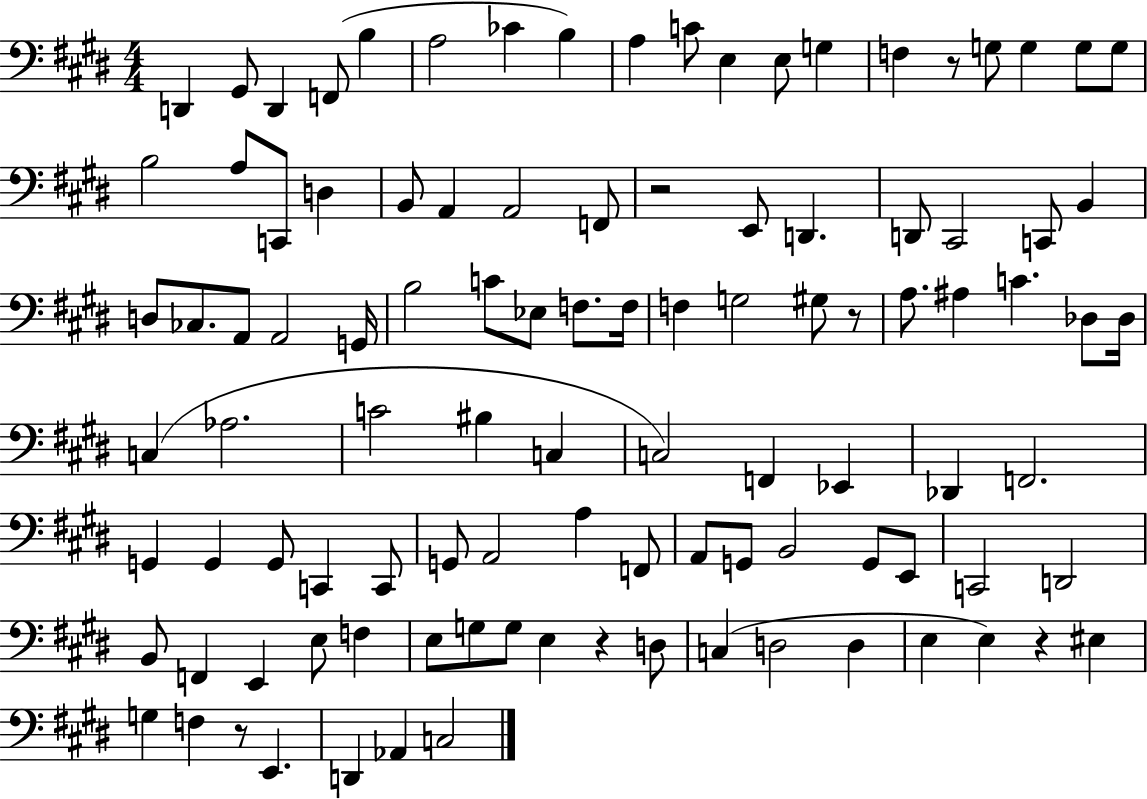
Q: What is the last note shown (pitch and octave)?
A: C3